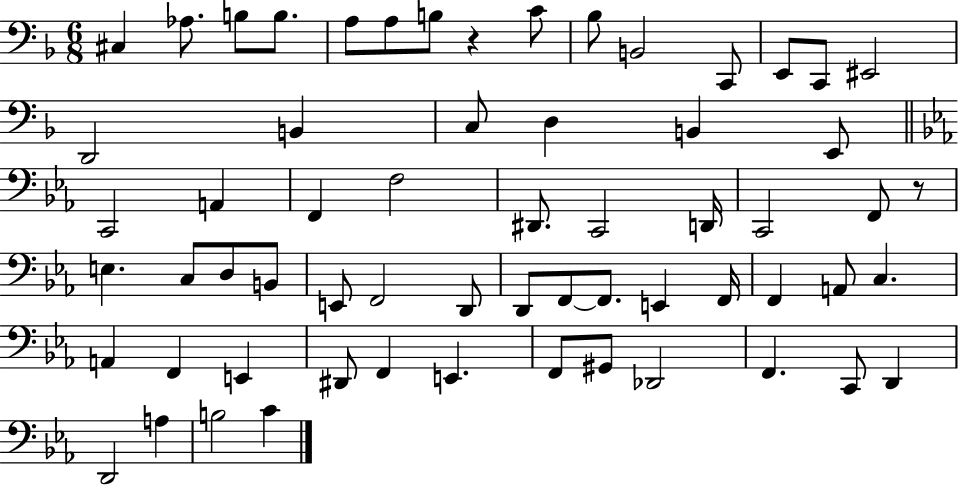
{
  \clef bass
  \numericTimeSignature
  \time 6/8
  \key f \major
  cis4 aes8. b8 b8. | a8 a8 b8 r4 c'8 | bes8 b,2 c,8 | e,8 c,8 eis,2 | \break d,2 b,4 | c8 d4 b,4 e,8 | \bar "||" \break \key c \minor c,2 a,4 | f,4 f2 | dis,8. c,2 d,16 | c,2 f,8 r8 | \break e4. c8 d8 b,8 | e,8 f,2 d,8 | d,8 f,8~ f,8. e,4 f,16 | f,4 a,8 c4. | \break a,4 f,4 e,4 | dis,8 f,4 e,4. | f,8 gis,8 des,2 | f,4. c,8 d,4 | \break d,2 a4 | b2 c'4 | \bar "|."
}